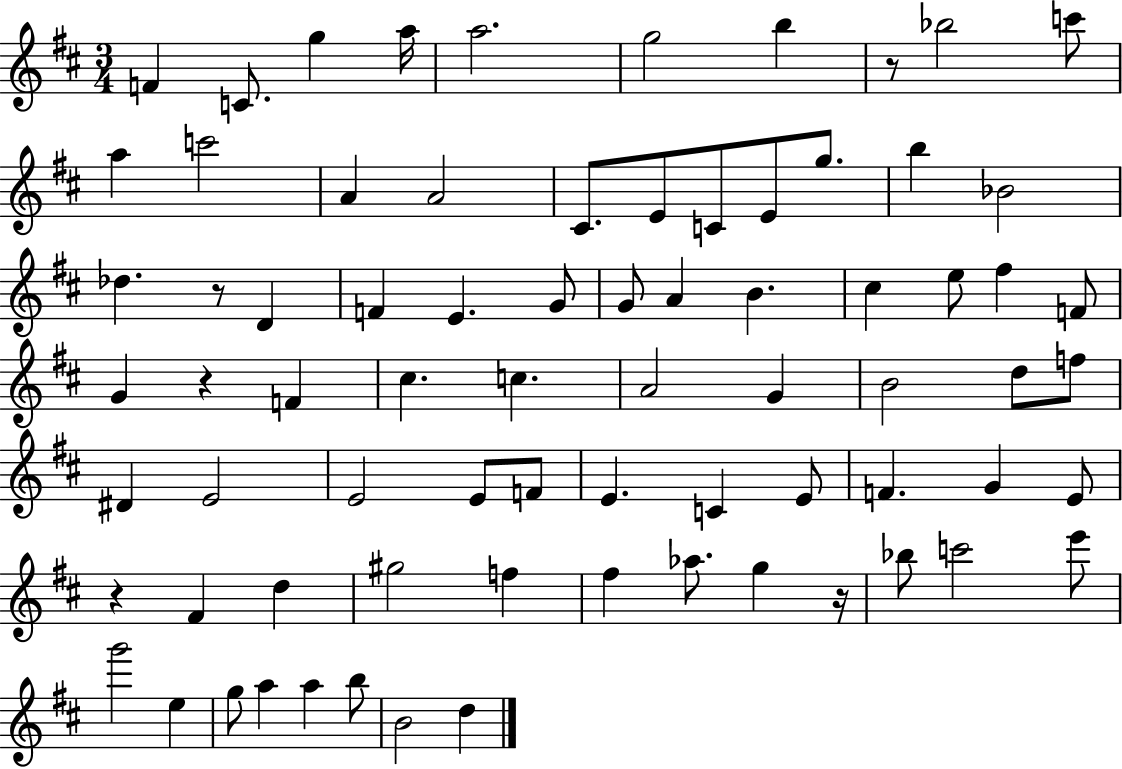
F4/q C4/e. G5/q A5/s A5/h. G5/h B5/q R/e Bb5/h C6/e A5/q C6/h A4/q A4/h C#4/e. E4/e C4/e E4/e G5/e. B5/q Bb4/h Db5/q. R/e D4/q F4/q E4/q. G4/e G4/e A4/q B4/q. C#5/q E5/e F#5/q F4/e G4/q R/q F4/q C#5/q. C5/q. A4/h G4/q B4/h D5/e F5/e D#4/q E4/h E4/h E4/e F4/e E4/q. C4/q E4/e F4/q. G4/q E4/e R/q F#4/q D5/q G#5/h F5/q F#5/q Ab5/e. G5/q R/s Bb5/e C6/h E6/e G6/h E5/q G5/e A5/q A5/q B5/e B4/h D5/q